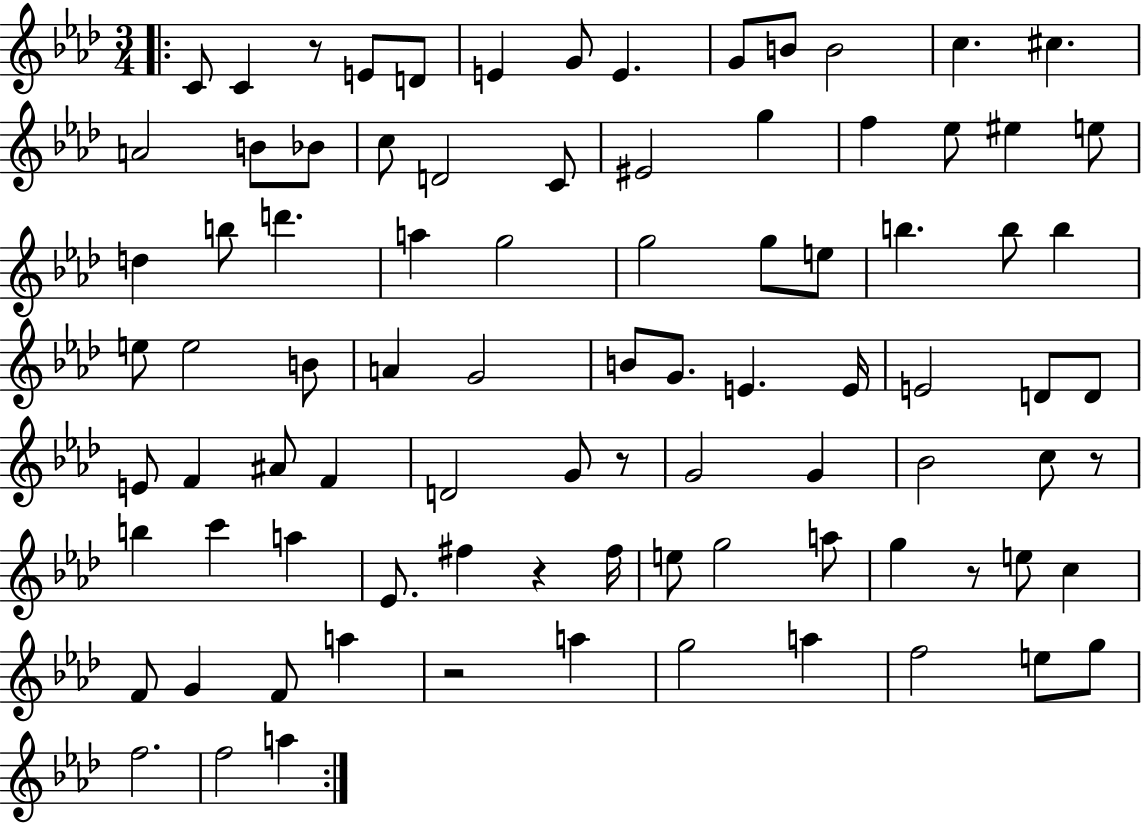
C4/e C4/q R/e E4/e D4/e E4/q G4/e E4/q. G4/e B4/e B4/h C5/q. C#5/q. A4/h B4/e Bb4/e C5/e D4/h C4/e E#4/h G5/q F5/q Eb5/e E#5/q E5/e D5/q B5/e D6/q. A5/q G5/h G5/h G5/e E5/e B5/q. B5/e B5/q E5/e E5/h B4/e A4/q G4/h B4/e G4/e. E4/q. E4/s E4/h D4/e D4/e E4/e F4/q A#4/e F4/q D4/h G4/e R/e G4/h G4/q Bb4/h C5/e R/e B5/q C6/q A5/q Eb4/e. F#5/q R/q F#5/s E5/e G5/h A5/e G5/q R/e E5/e C5/q F4/e G4/q F4/e A5/q R/h A5/q G5/h A5/q F5/h E5/e G5/e F5/h. F5/h A5/q